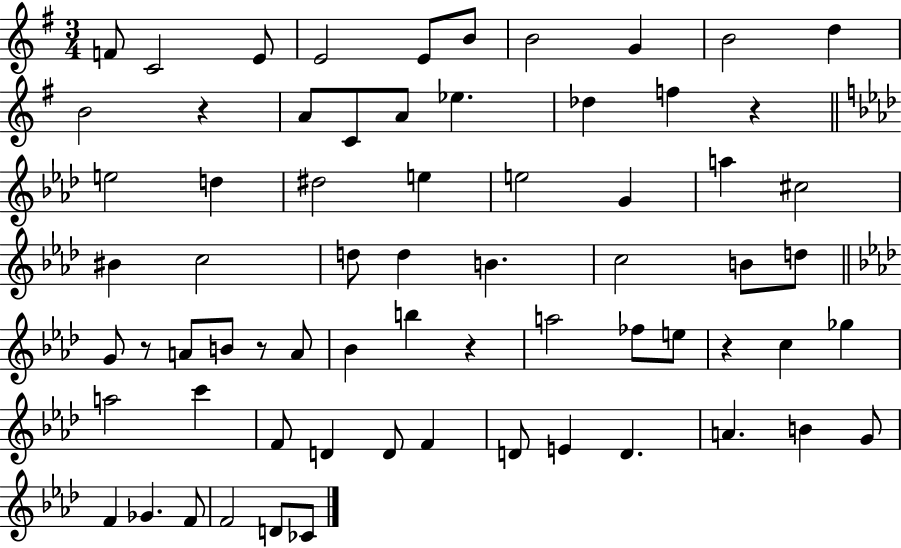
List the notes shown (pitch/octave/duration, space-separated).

F4/e C4/h E4/e E4/h E4/e B4/e B4/h G4/q B4/h D5/q B4/h R/q A4/e C4/e A4/e Eb5/q. Db5/q F5/q R/q E5/h D5/q D#5/h E5/q E5/h G4/q A5/q C#5/h B#4/q C5/h D5/e D5/q B4/q. C5/h B4/e D5/e G4/e R/e A4/e B4/e R/e A4/e Bb4/q B5/q R/q A5/h Fb5/e E5/e R/q C5/q Gb5/q A5/h C6/q F4/e D4/q D4/e F4/q D4/e E4/q D4/q. A4/q. B4/q G4/e F4/q Gb4/q. F4/e F4/h D4/e Cb4/e